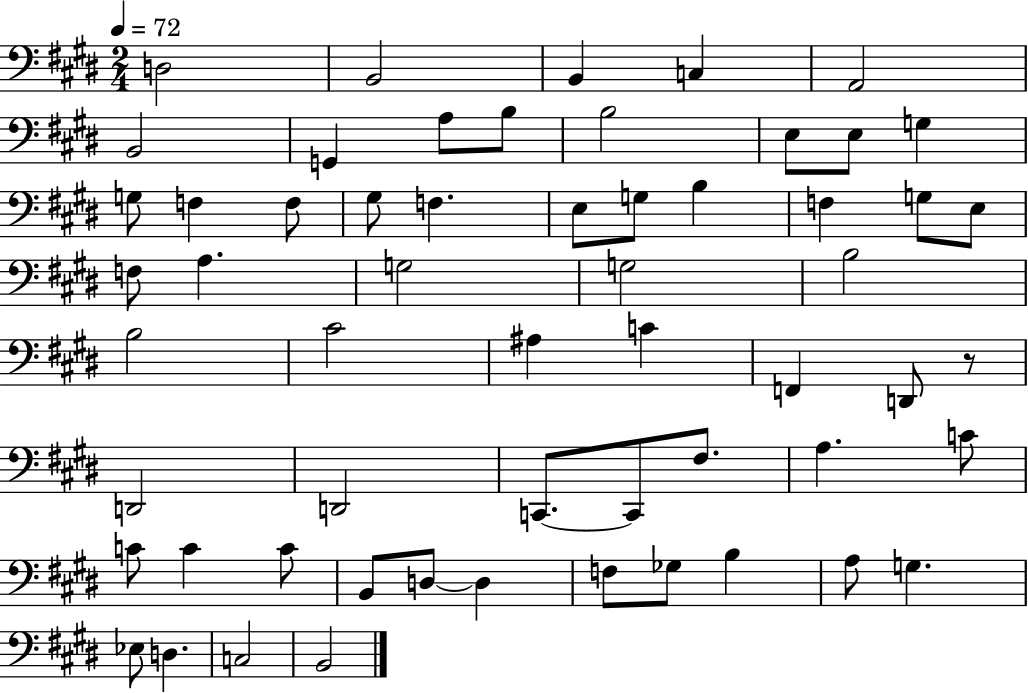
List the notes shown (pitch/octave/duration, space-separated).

D3/h B2/h B2/q C3/q A2/h B2/h G2/q A3/e B3/e B3/h E3/e E3/e G3/q G3/e F3/q F3/e G#3/e F3/q. E3/e G3/e B3/q F3/q G3/e E3/e F3/e A3/q. G3/h G3/h B3/h B3/h C#4/h A#3/q C4/q F2/q D2/e R/e D2/h D2/h C2/e. C2/e F#3/e. A3/q. C4/e C4/e C4/q C4/e B2/e D3/e D3/q F3/e Gb3/e B3/q A3/e G3/q. Eb3/e D3/q. C3/h B2/h